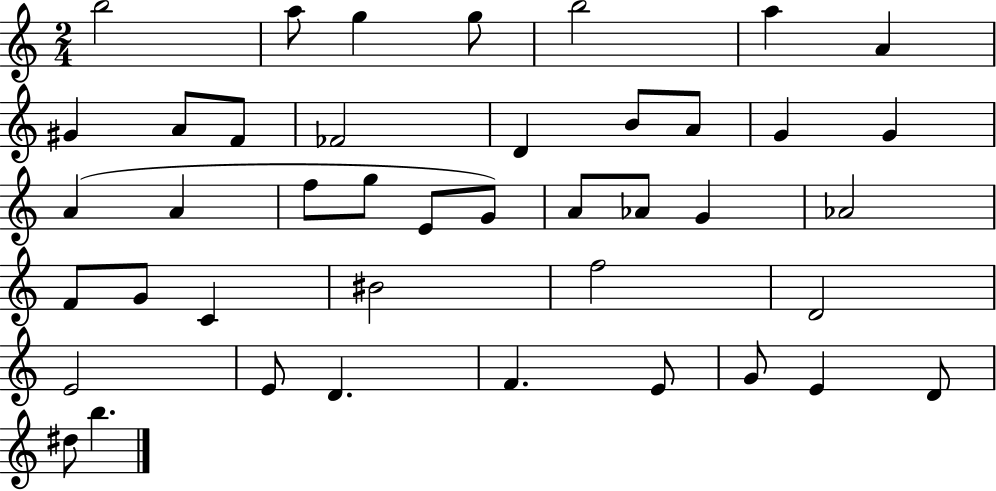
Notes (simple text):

B5/h A5/e G5/q G5/e B5/h A5/q A4/q G#4/q A4/e F4/e Fb4/h D4/q B4/e A4/e G4/q G4/q A4/q A4/q F5/e G5/e E4/e G4/e A4/e Ab4/e G4/q Ab4/h F4/e G4/e C4/q B#4/h F5/h D4/h E4/h E4/e D4/q. F4/q. E4/e G4/e E4/q D4/e D#5/e B5/q.